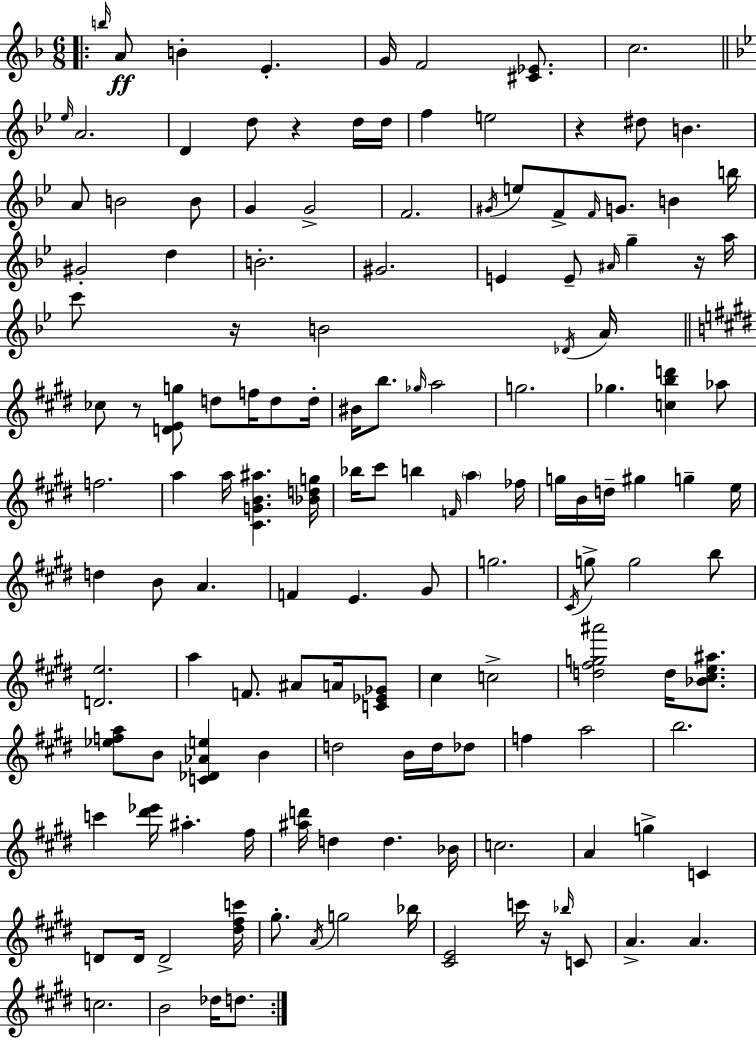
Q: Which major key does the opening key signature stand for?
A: F major